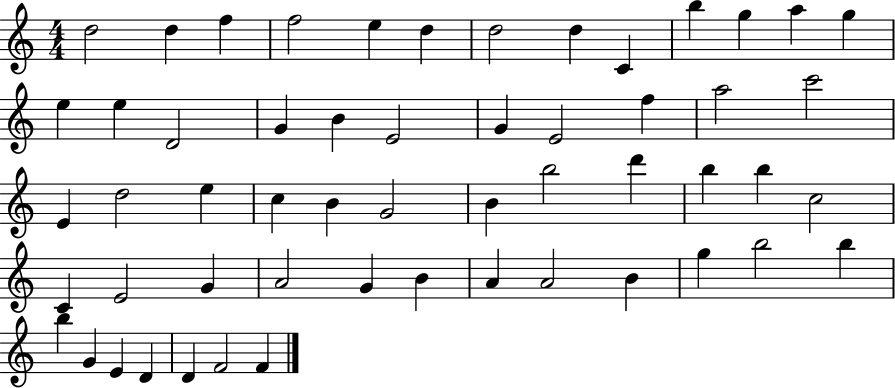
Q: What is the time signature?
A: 4/4